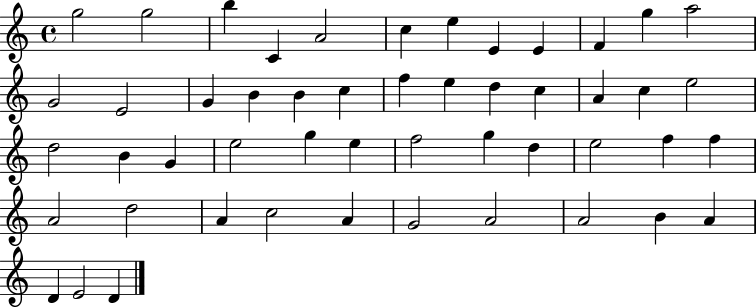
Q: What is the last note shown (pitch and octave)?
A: D4